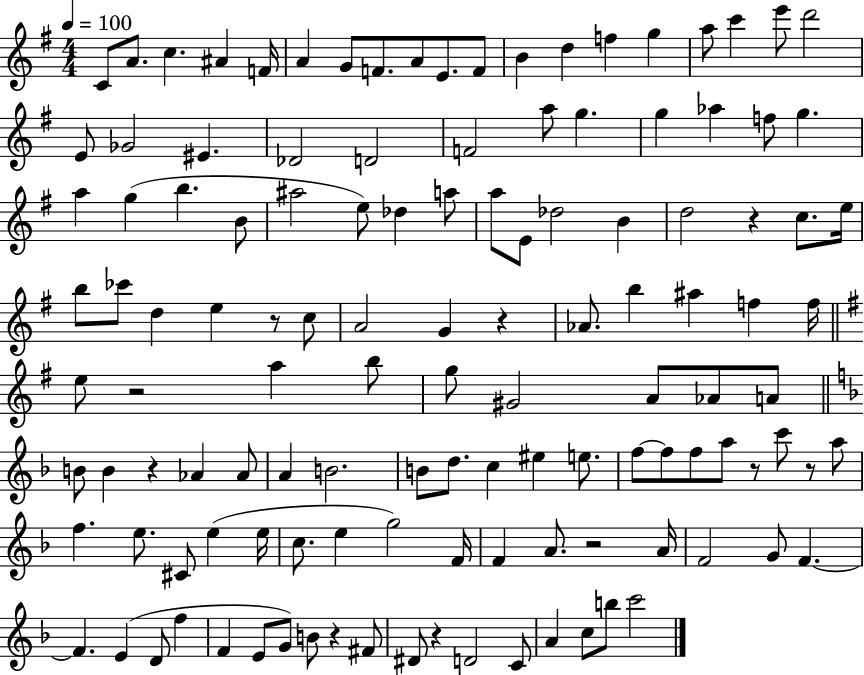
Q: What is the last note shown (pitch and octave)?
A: C6